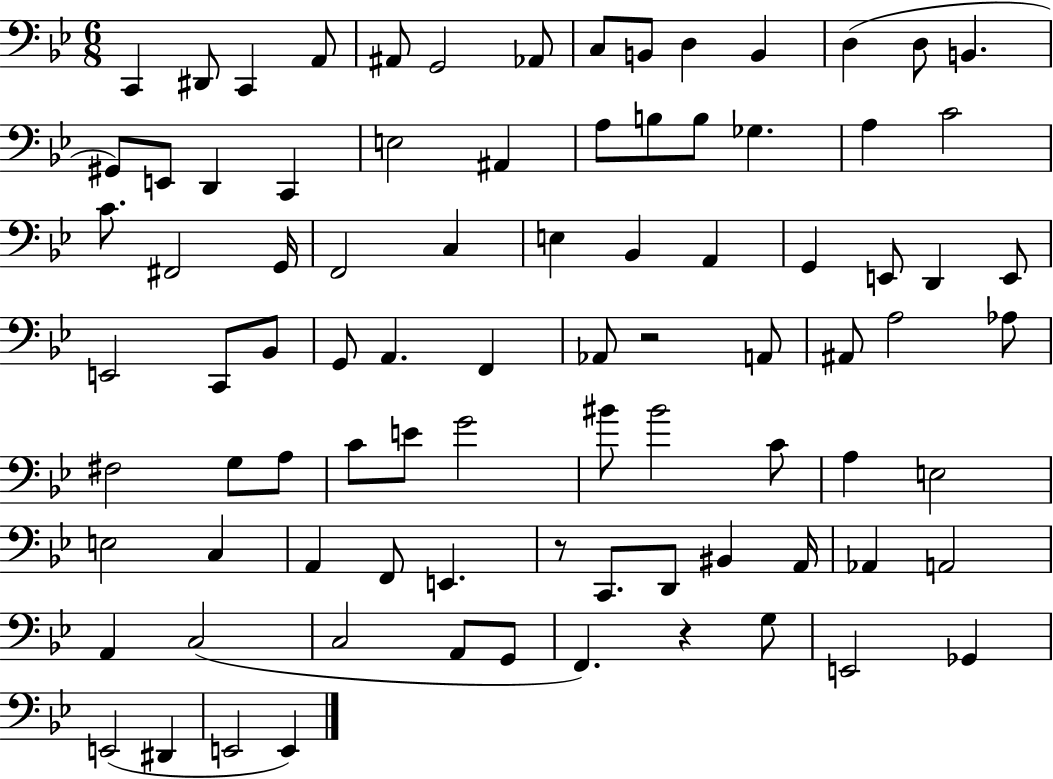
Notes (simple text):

C2/q D#2/e C2/q A2/e A#2/e G2/h Ab2/e C3/e B2/e D3/q B2/q D3/q D3/e B2/q. G#2/e E2/e D2/q C2/q E3/h A#2/q A3/e B3/e B3/e Gb3/q. A3/q C4/h C4/e. F#2/h G2/s F2/h C3/q E3/q Bb2/q A2/q G2/q E2/e D2/q E2/e E2/h C2/e Bb2/e G2/e A2/q. F2/q Ab2/e R/h A2/e A#2/e A3/h Ab3/e F#3/h G3/e A3/e C4/e E4/e G4/h B#4/e B#4/h C4/e A3/q E3/h E3/h C3/q A2/q F2/e E2/q. R/e C2/e. D2/e B#2/q A2/s Ab2/q A2/h A2/q C3/h C3/h A2/e G2/e F2/q. R/q G3/e E2/h Gb2/q E2/h D#2/q E2/h E2/q